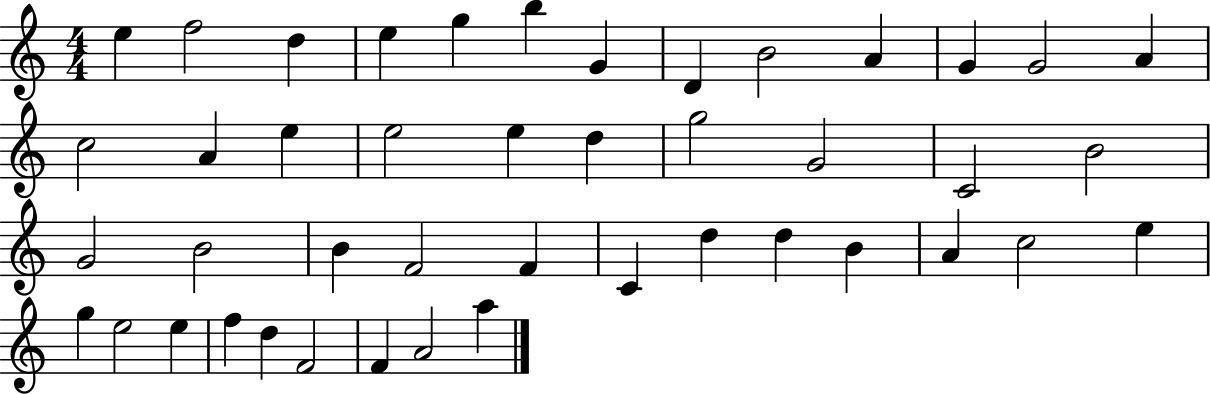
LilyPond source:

{
  \clef treble
  \numericTimeSignature
  \time 4/4
  \key c \major
  e''4 f''2 d''4 | e''4 g''4 b''4 g'4 | d'4 b'2 a'4 | g'4 g'2 a'4 | \break c''2 a'4 e''4 | e''2 e''4 d''4 | g''2 g'2 | c'2 b'2 | \break g'2 b'2 | b'4 f'2 f'4 | c'4 d''4 d''4 b'4 | a'4 c''2 e''4 | \break g''4 e''2 e''4 | f''4 d''4 f'2 | f'4 a'2 a''4 | \bar "|."
}